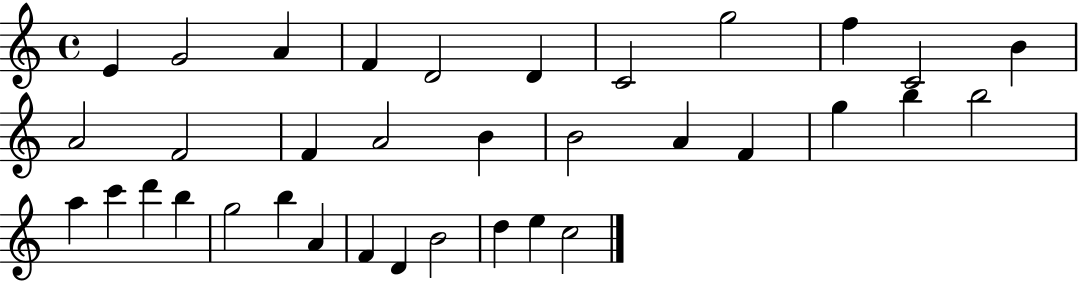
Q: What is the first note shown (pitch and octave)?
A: E4